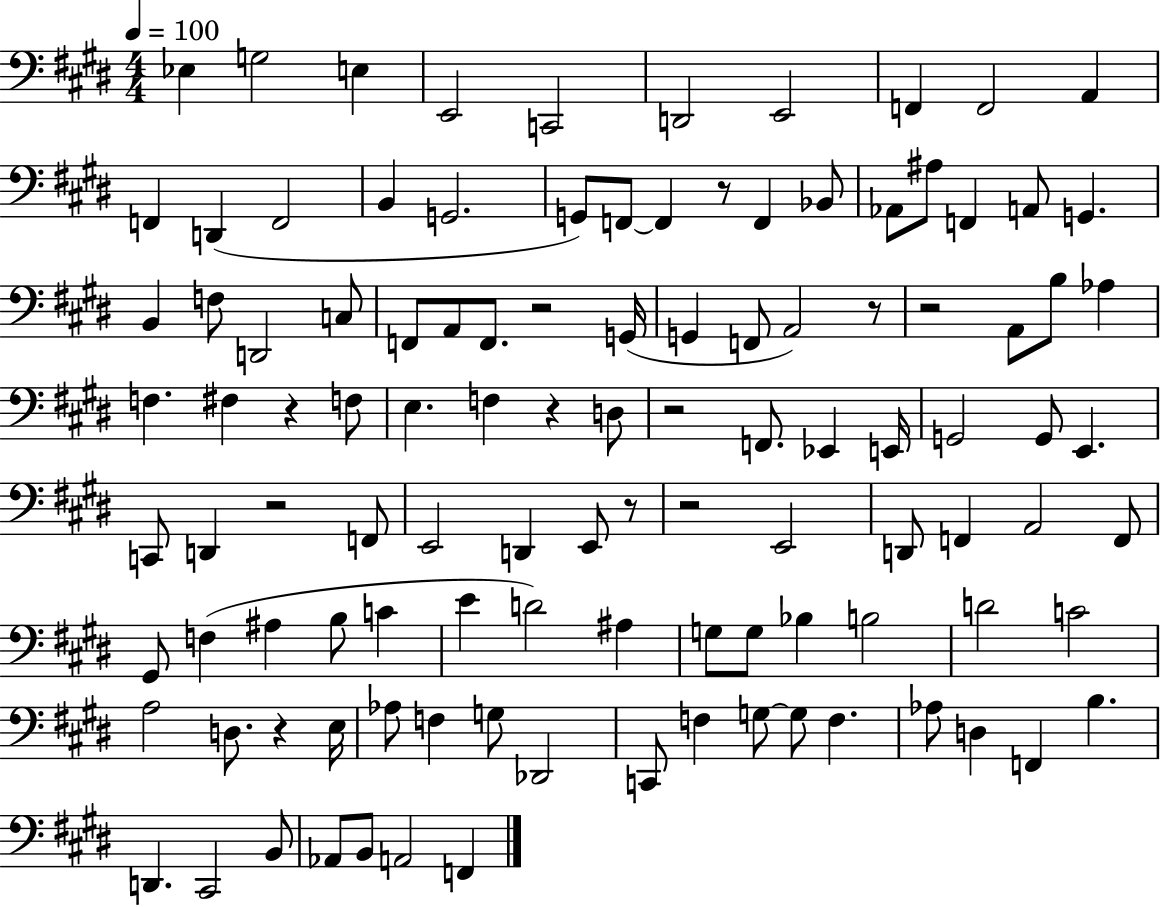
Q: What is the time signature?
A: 4/4